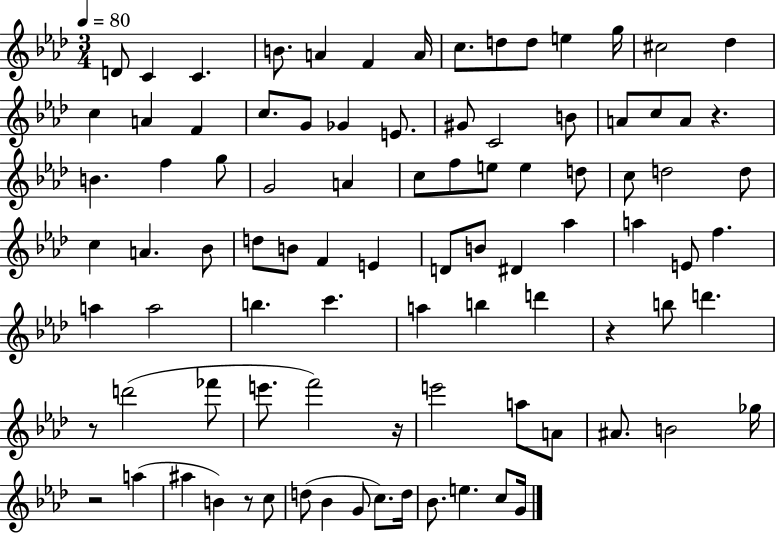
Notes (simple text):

D4/e C4/q C4/q. B4/e. A4/q F4/q A4/s C5/e. D5/e D5/e E5/q G5/s C#5/h Db5/q C5/q A4/q F4/q C5/e. G4/e Gb4/q E4/e. G#4/e C4/h B4/e A4/e C5/e A4/e R/q. B4/q. F5/q G5/e G4/h A4/q C5/e F5/e E5/e E5/q D5/e C5/e D5/h D5/e C5/q A4/q. Bb4/e D5/e B4/e F4/q E4/q D4/e B4/e D#4/q Ab5/q A5/q E4/e F5/q. A5/q A5/h B5/q. C6/q. A5/q B5/q D6/q R/q B5/e D6/q. R/e D6/h Fb6/e E6/e. F6/h R/s E6/h A5/e A4/e A#4/e. B4/h Gb5/s R/h A5/q A#5/q B4/q R/e C5/e D5/e Bb4/q G4/e C5/e. D5/s Bb4/e. E5/q. C5/e G4/s